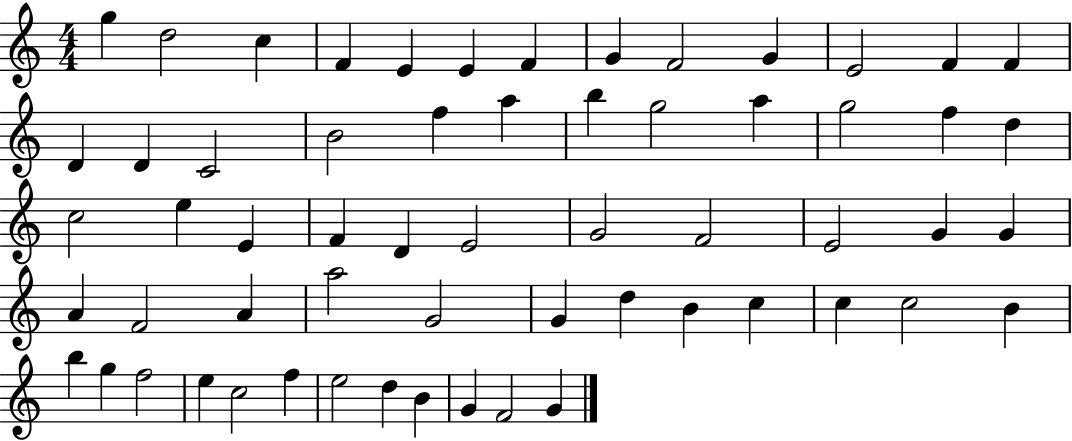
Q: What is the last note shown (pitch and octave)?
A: G4